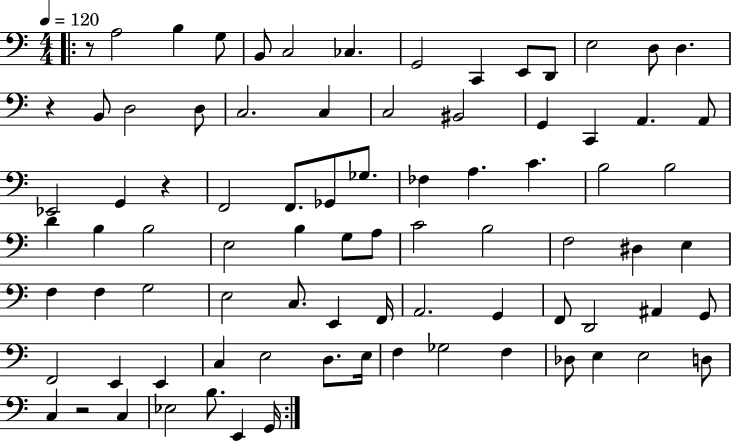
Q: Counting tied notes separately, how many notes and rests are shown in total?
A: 84